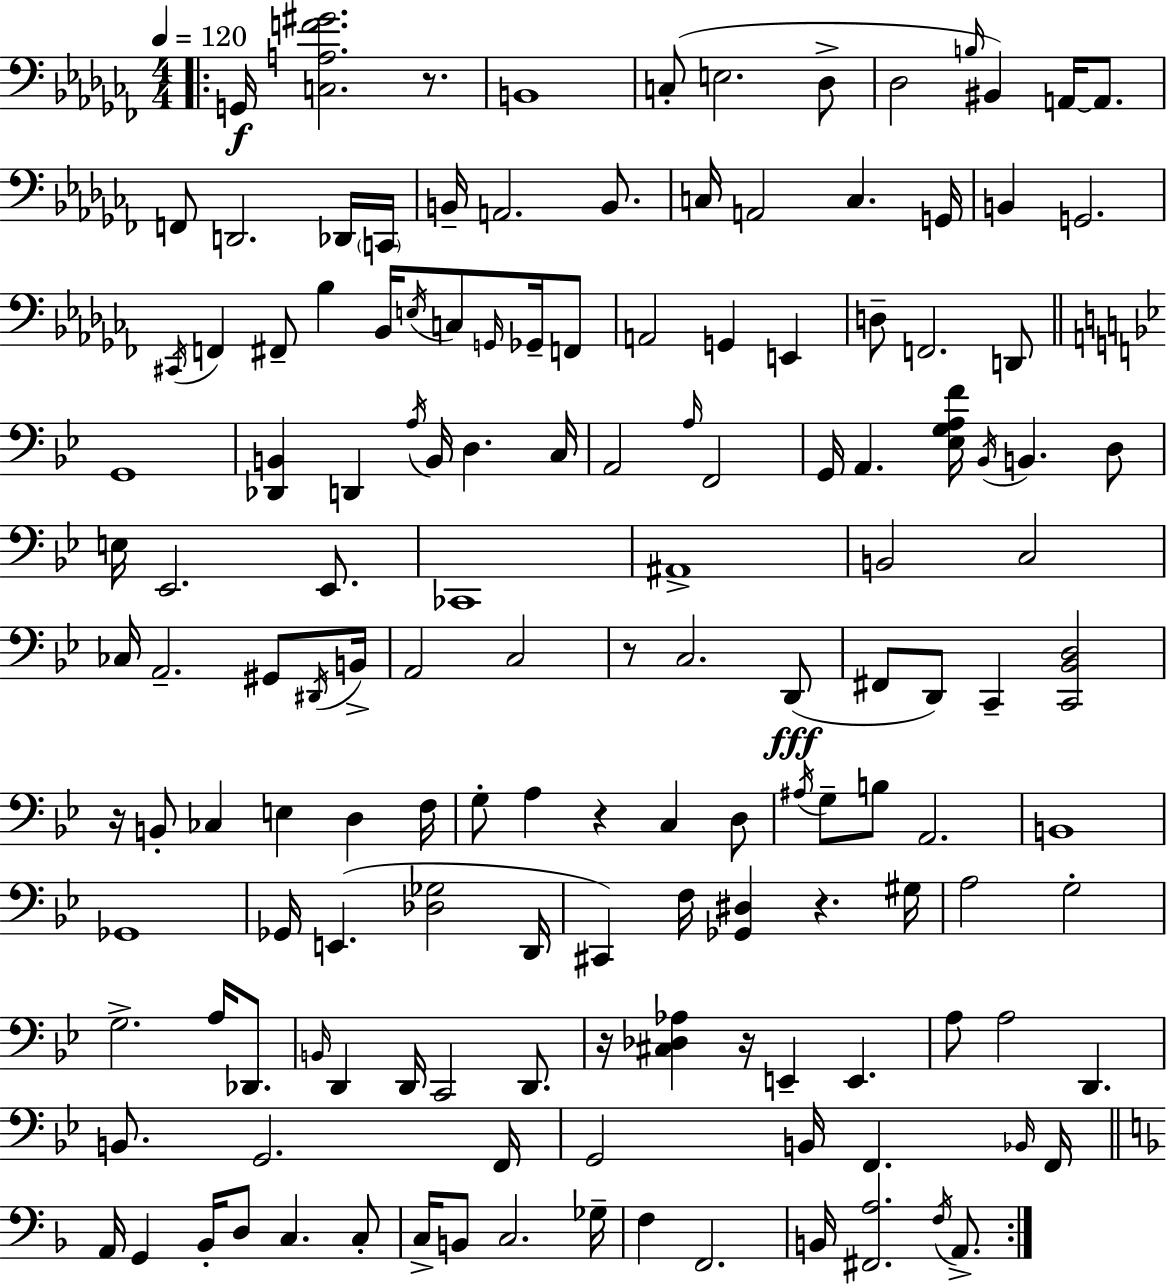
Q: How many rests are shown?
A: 7